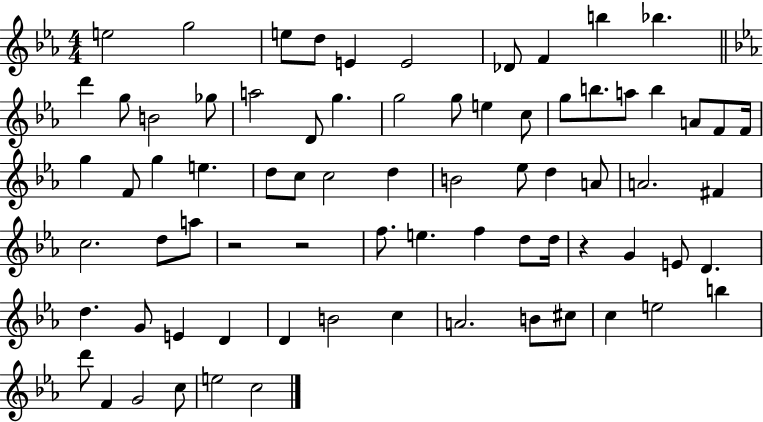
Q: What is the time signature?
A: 4/4